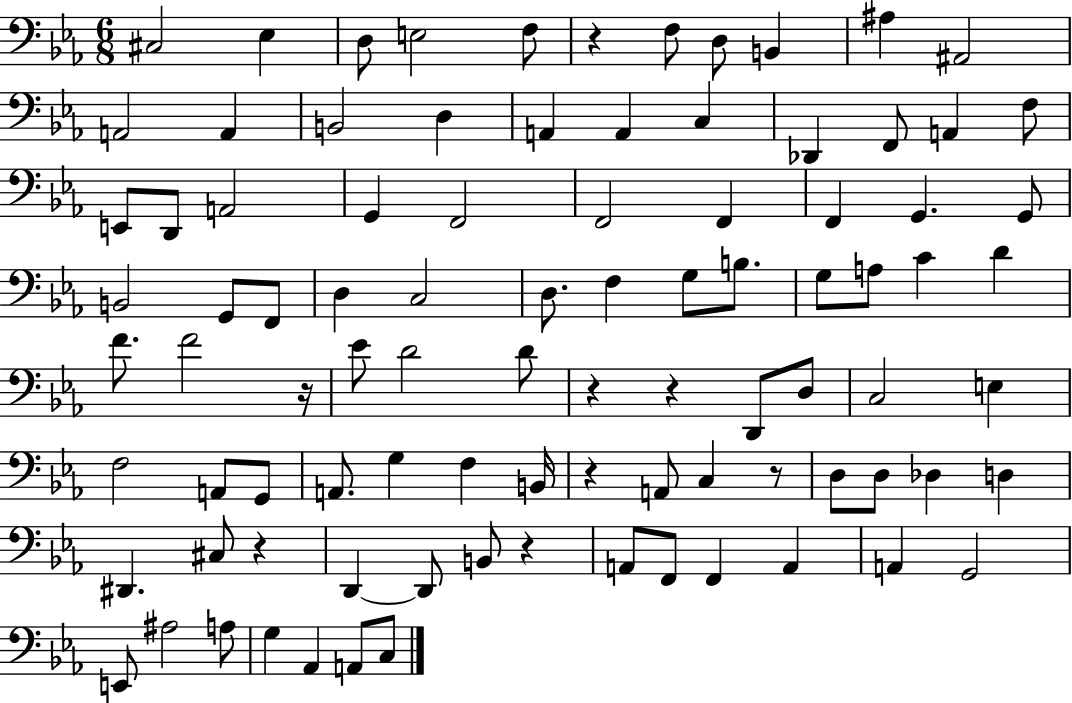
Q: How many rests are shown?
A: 8